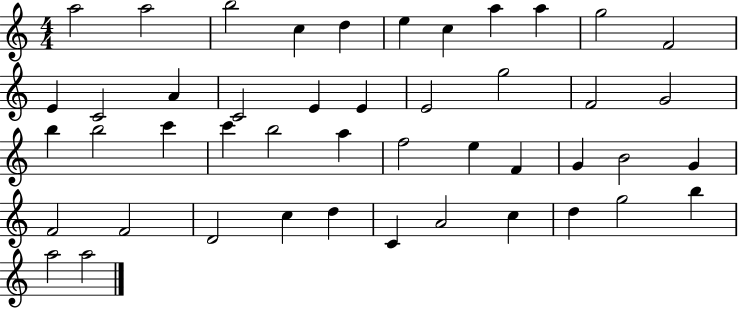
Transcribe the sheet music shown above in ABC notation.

X:1
T:
M:4/4
L:1/8
K:C
a4 a4 | b4 c2 d2 | e2 c2 a2 a2 | g4 F4 |
E2 C4 A2 | C4 E2 E2 | E4 g4 | F4 G4 |
b2 b4 c'2 | c'2 b4 a2 | f4 e2 F2 | G2 B4 G2 |
F4 F4 | D4 c2 d2 | C2 A4 c2 | d2 g4 b2 |
a4 a4 |]